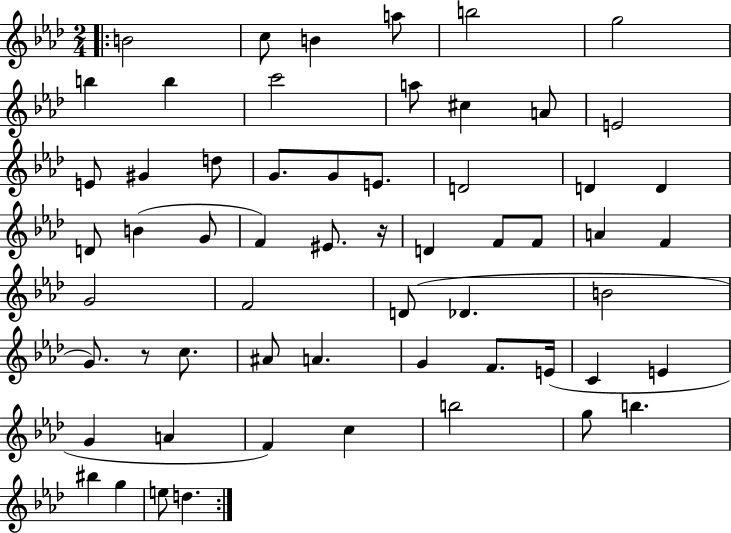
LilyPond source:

{
  \clef treble
  \numericTimeSignature
  \time 2/4
  \key aes \major
  \repeat volta 2 { \bar ".|:" b'2 | c''8 b'4 a''8 | b''2 | g''2 | \break b''4 b''4 | c'''2 | a''8 cis''4 a'8 | e'2 | \break e'8 gis'4 d''8 | g'8. g'8 e'8. | d'2 | d'4 d'4 | \break d'8 b'4( g'8 | f'4) eis'8. r16 | d'4 f'8 f'8 | a'4 f'4 | \break g'2 | f'2 | d'8( des'4. | b'2 | \break g'8.) r8 c''8. | ais'8 a'4. | g'4 f'8. e'16( | c'4 e'4 | \break g'4 a'4 | f'4) c''4 | b''2 | g''8 b''4. | \break bis''4 g''4 | e''8 d''4. | }
}